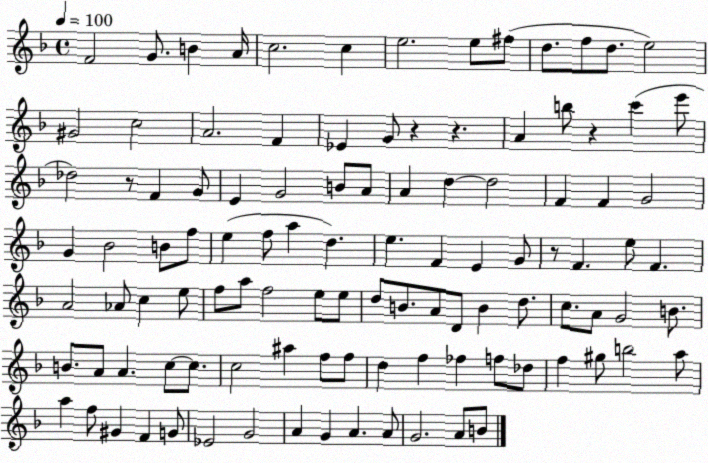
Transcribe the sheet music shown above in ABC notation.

X:1
T:
M:C
L:1/8
Q:1/4=100
K:F
F4 G3/2 =B2 A/2 | c6 c2 | e6 e (^f | d3/2 f d3/2 e4) |
^G4 c4 | A6 F2 | _E2 G z2 z3 | A2 =b z2 (c'2 e' |
_d4) z F2 G | E2 G4 =B A | A2 d2- d4 | F2 F2 G4 |
G2 B4 =B f | (e2 f a2 d3) | e3 F2 E2 G | z F3 e F3 |
A4 _A c2 e | f a f4 e e | d =B3/2 A D =B2 d3/2 | c3/2 A G4 =B3/2 |
=B3/2 A A3 c- c3/2 | c4 ^a2 f f | d2 f2 _f2 =f _d | f2 ^g =b4 a |
a2 f ^G2 F2 =G | _E4 G4 | A2 G2 A3 A | G6 A =B |]